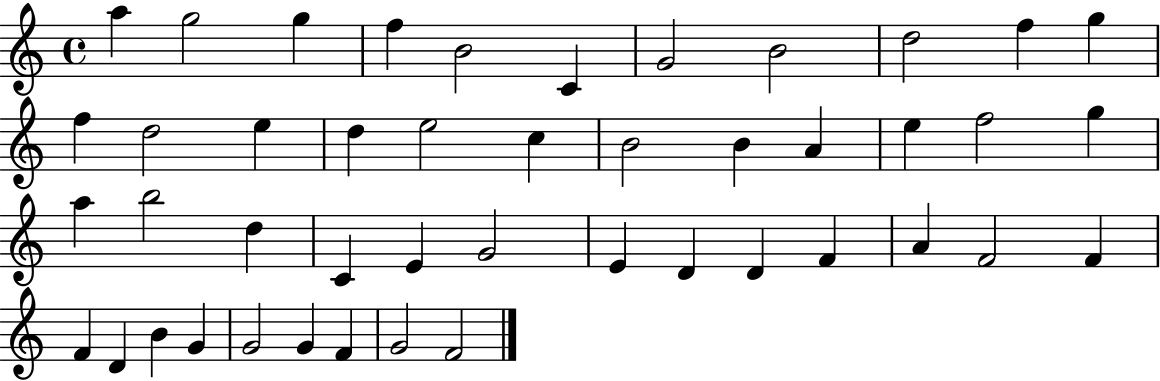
A5/q G5/h G5/q F5/q B4/h C4/q G4/h B4/h D5/h F5/q G5/q F5/q D5/h E5/q D5/q E5/h C5/q B4/h B4/q A4/q E5/q F5/h G5/q A5/q B5/h D5/q C4/q E4/q G4/h E4/q D4/q D4/q F4/q A4/q F4/h F4/q F4/q D4/q B4/q G4/q G4/h G4/q F4/q G4/h F4/h